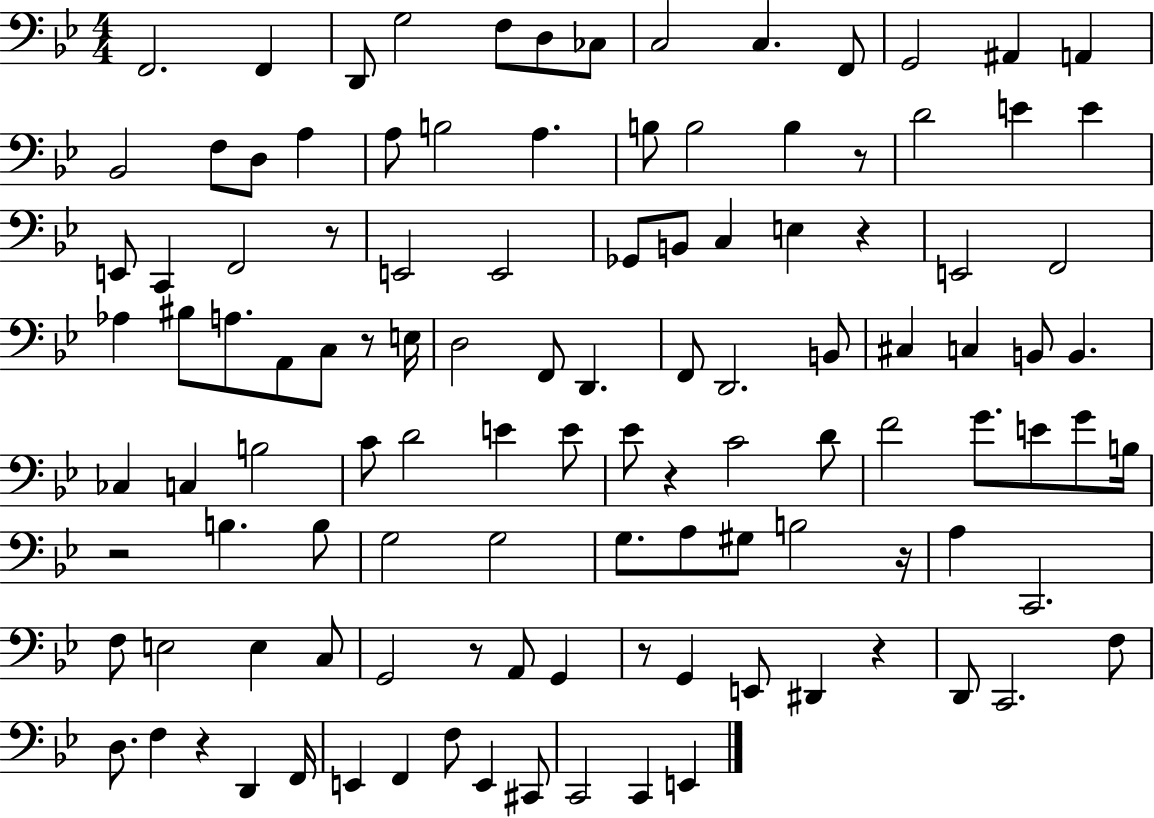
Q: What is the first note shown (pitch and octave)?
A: F2